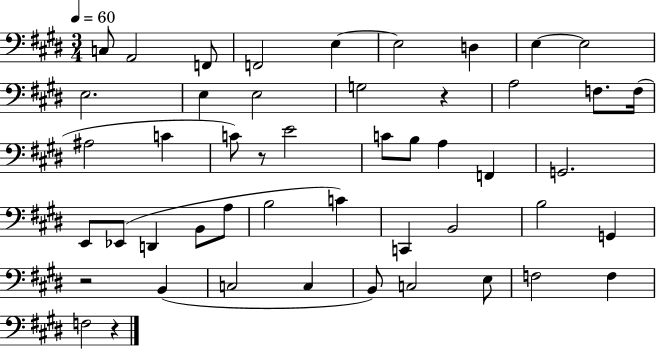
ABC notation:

X:1
T:
M:3/4
L:1/8
Q:1/4=60
K:E clef=bass
=C, A,,4 =F,, | =F,,4 E,2- | E,4 =D,2 | E,2- E,4 |
E,6 | E,2 E,4 | =G,4 z2 | A,4 =F,3/2 (=F,/2 |
^A,4 =C2 | =C) z E4 | =C B, A,2 =F,,2 | =G,,6 |
E,, (_E,, =D,,2 B,, A, | B,4 =C2) | =C,,2 B,,4 | B,4 =G,,2 |
z4 (B,,2 | =C,4 =C,2 | B,,) =C,4 E, | =F,4 =F,2 |
=F,4 z2 |]